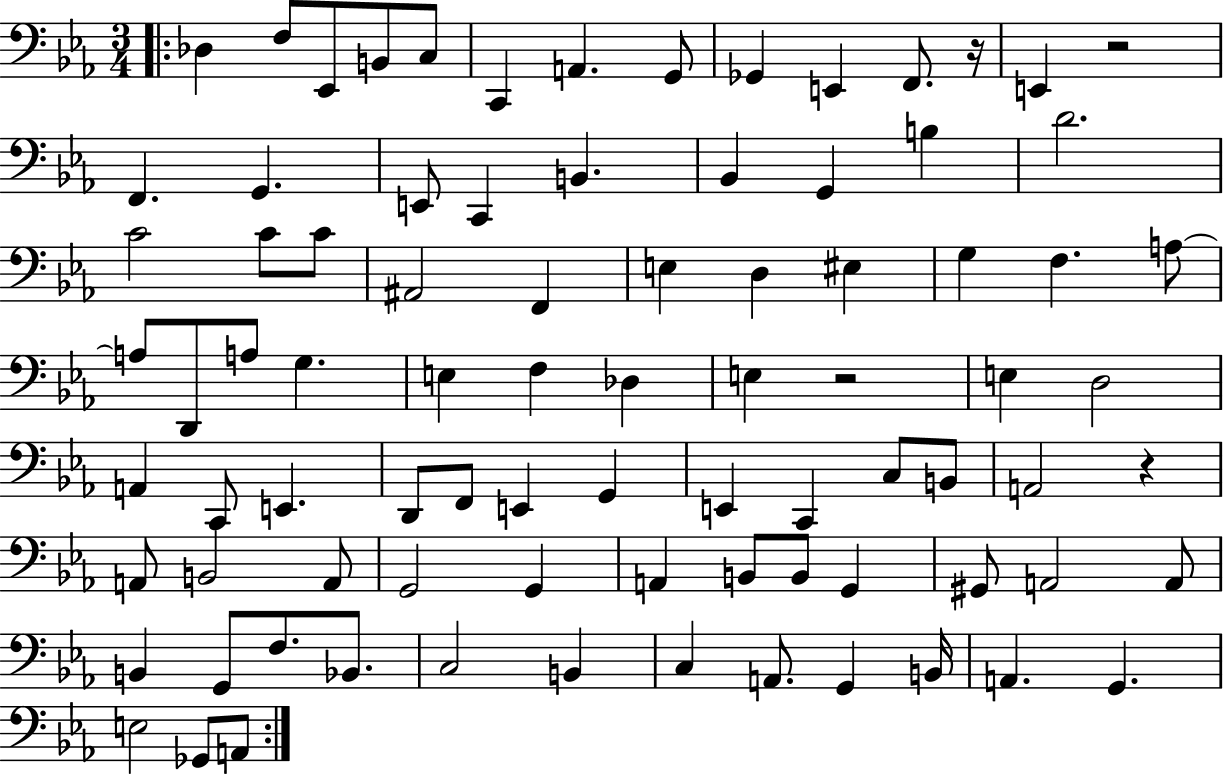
Db3/q F3/e Eb2/e B2/e C3/e C2/q A2/q. G2/e Gb2/q E2/q F2/e. R/s E2/q R/h F2/q. G2/q. E2/e C2/q B2/q. Bb2/q G2/q B3/q D4/h. C4/h C4/e C4/e A#2/h F2/q E3/q D3/q E#3/q G3/q F3/q. A3/e A3/e D2/e A3/e G3/q. E3/q F3/q Db3/q E3/q R/h E3/q D3/h A2/q C2/e E2/q. D2/e F2/e E2/q G2/q E2/q C2/q C3/e B2/e A2/h R/q A2/e B2/h A2/e G2/h G2/q A2/q B2/e B2/e G2/q G#2/e A2/h A2/e B2/q G2/e F3/e. Bb2/e. C3/h B2/q C3/q A2/e. G2/q B2/s A2/q. G2/q. E3/h Gb2/e A2/e